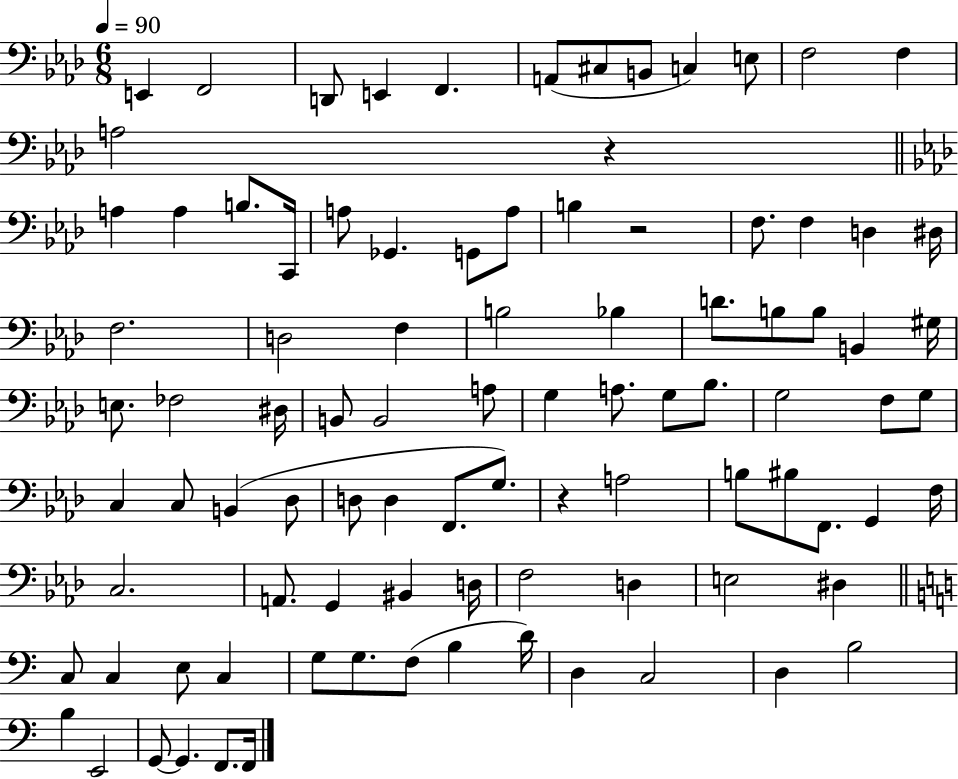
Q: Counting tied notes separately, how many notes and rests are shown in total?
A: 94